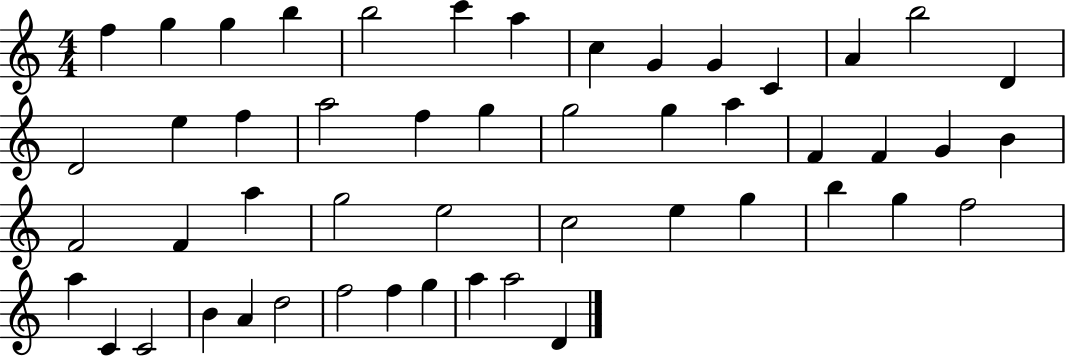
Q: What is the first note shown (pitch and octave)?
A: F5